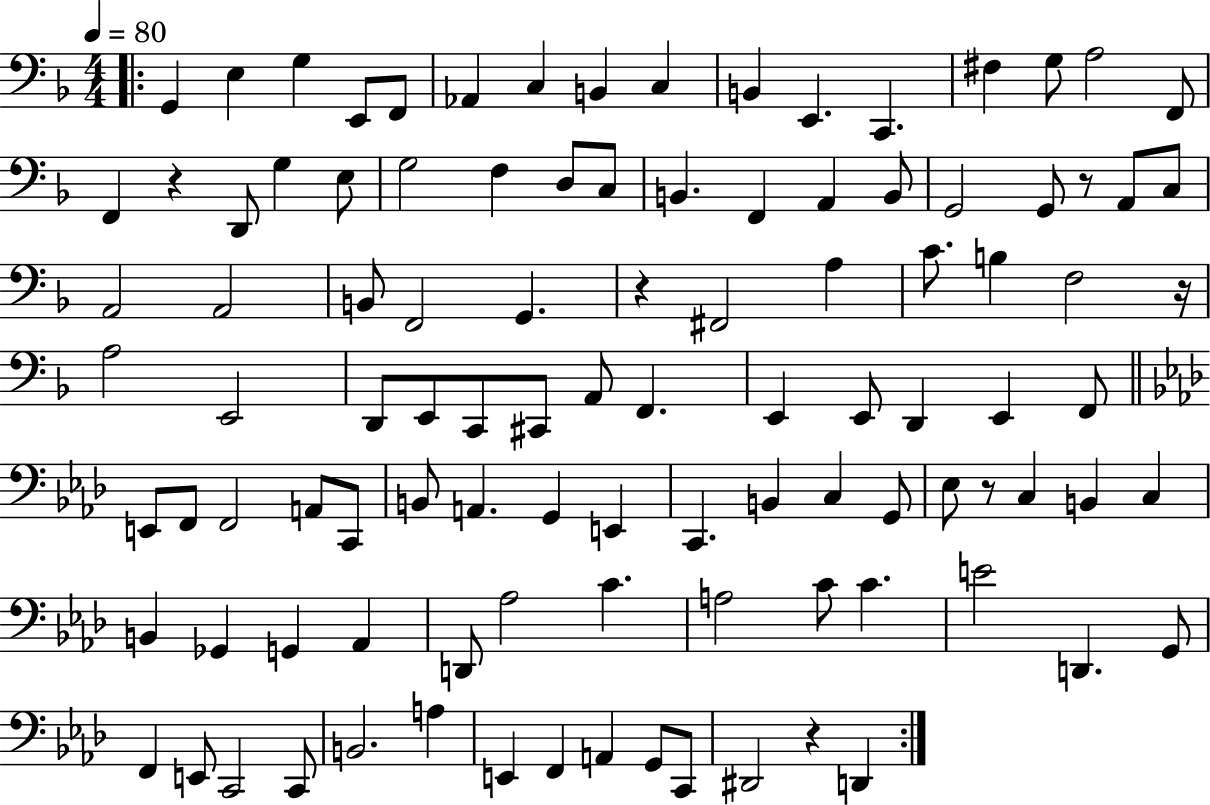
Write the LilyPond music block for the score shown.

{
  \clef bass
  \numericTimeSignature
  \time 4/4
  \key f \major
  \tempo 4 = 80
  \repeat volta 2 { \bar ".|:" g,4 e4 g4 e,8 f,8 | aes,4 c4 b,4 c4 | b,4 e,4. c,4. | fis4 g8 a2 f,8 | \break f,4 r4 d,8 g4 e8 | g2 f4 d8 c8 | b,4. f,4 a,4 b,8 | g,2 g,8 r8 a,8 c8 | \break a,2 a,2 | b,8 f,2 g,4. | r4 fis,2 a4 | c'8. b4 f2 r16 | \break a2 e,2 | d,8 e,8 c,8 cis,8 a,8 f,4. | e,4 e,8 d,4 e,4 f,8 | \bar "||" \break \key aes \major e,8 f,8 f,2 a,8 c,8 | b,8 a,4. g,4 e,4 | c,4. b,4 c4 g,8 | ees8 r8 c4 b,4 c4 | \break b,4 ges,4 g,4 aes,4 | d,8 aes2 c'4. | a2 c'8 c'4. | e'2 d,4. g,8 | \break f,4 e,8 c,2 c,8 | b,2. a4 | e,4 f,4 a,4 g,8 c,8 | dis,2 r4 d,4 | \break }
}